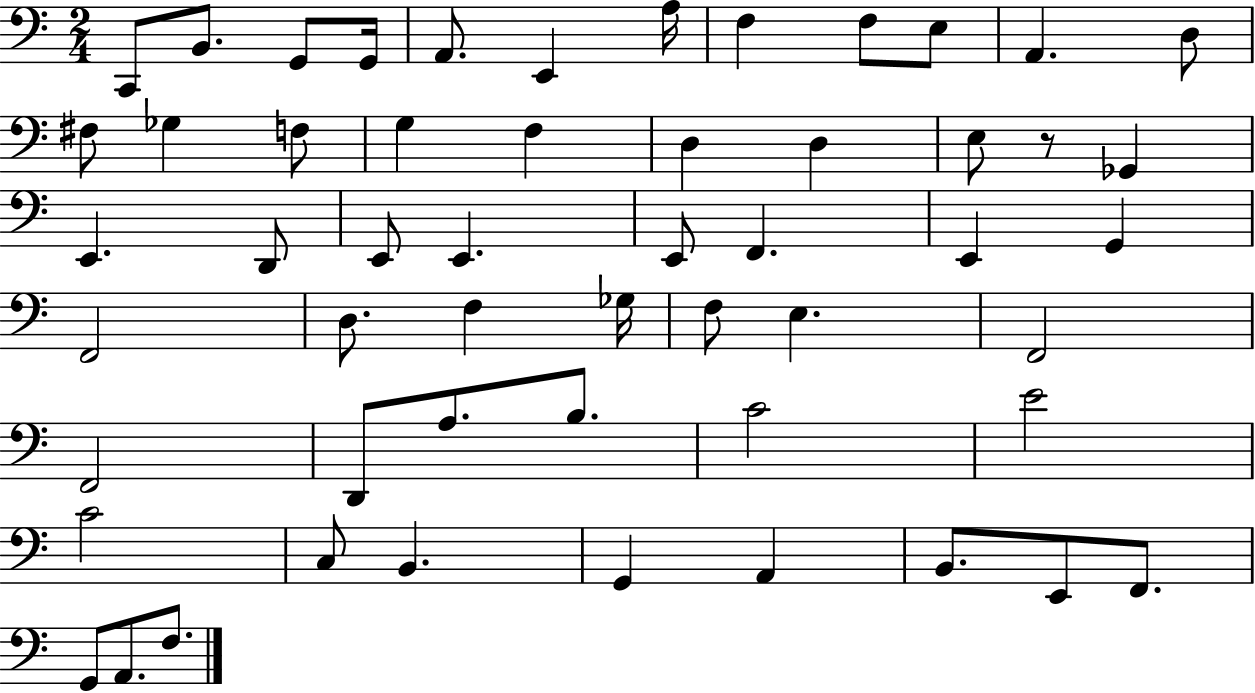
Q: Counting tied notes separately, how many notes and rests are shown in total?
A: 54